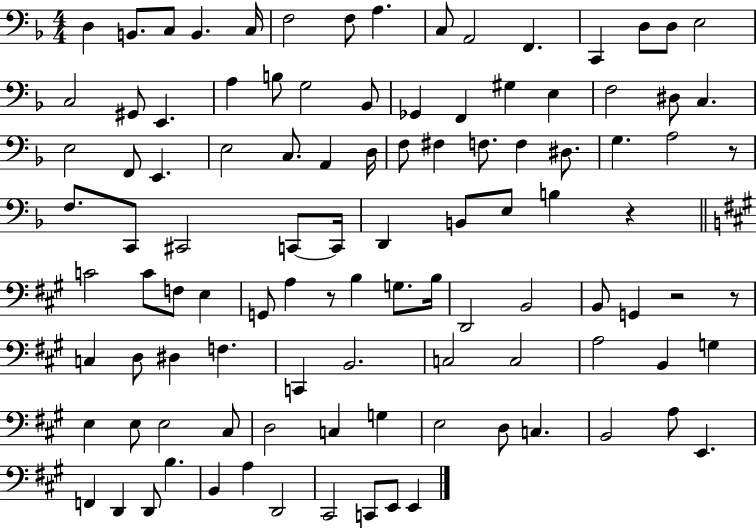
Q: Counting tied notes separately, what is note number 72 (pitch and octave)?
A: C3